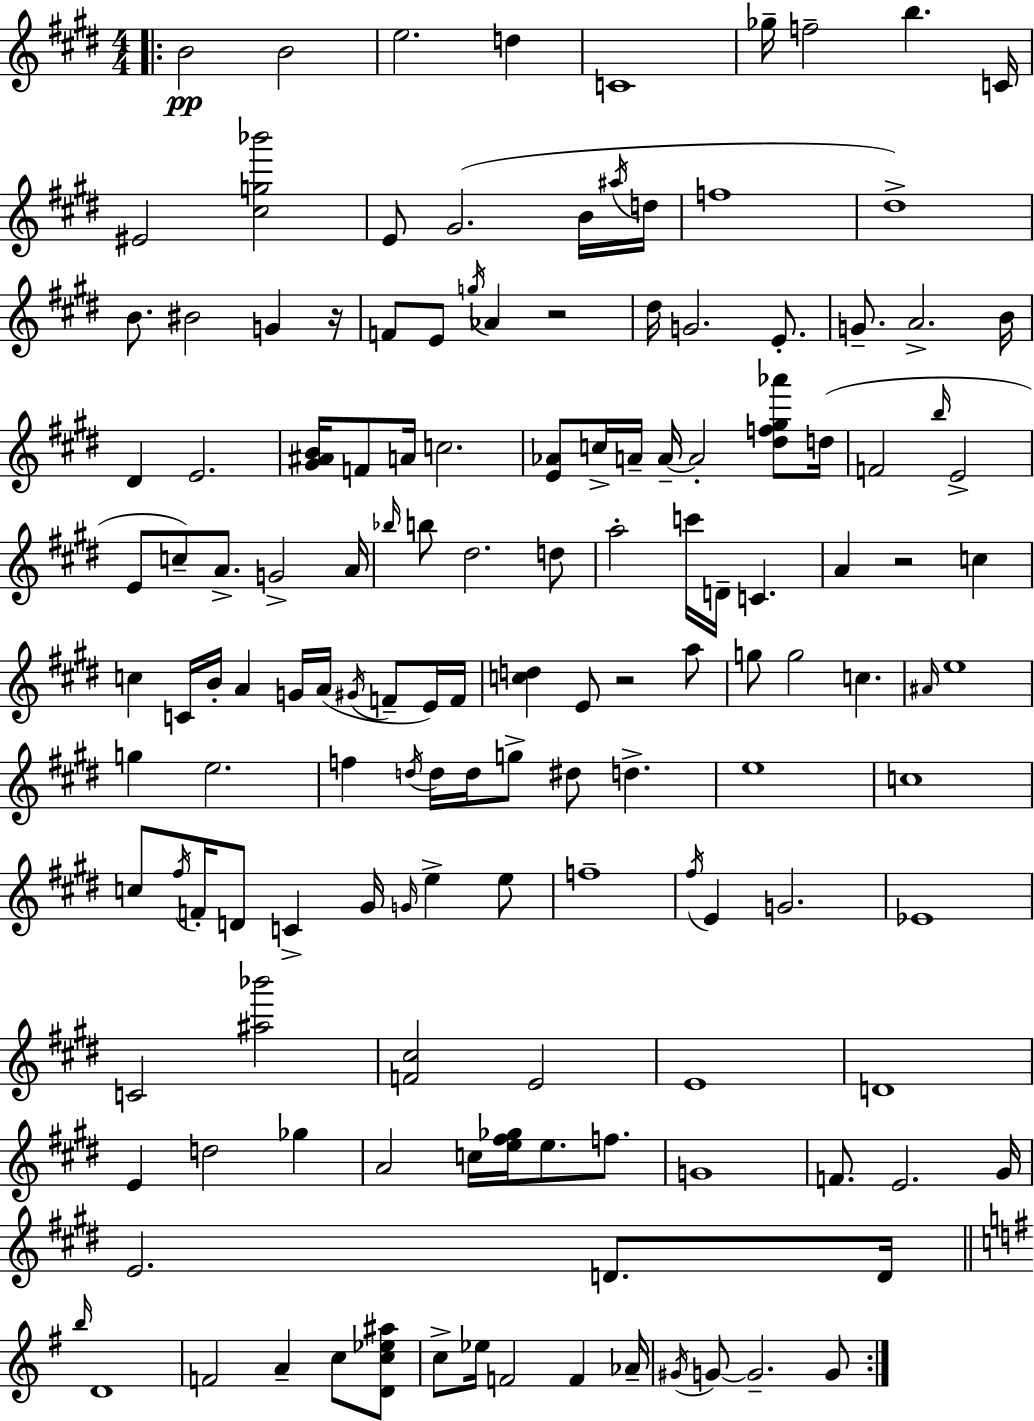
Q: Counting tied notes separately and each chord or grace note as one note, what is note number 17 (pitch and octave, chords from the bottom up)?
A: F5